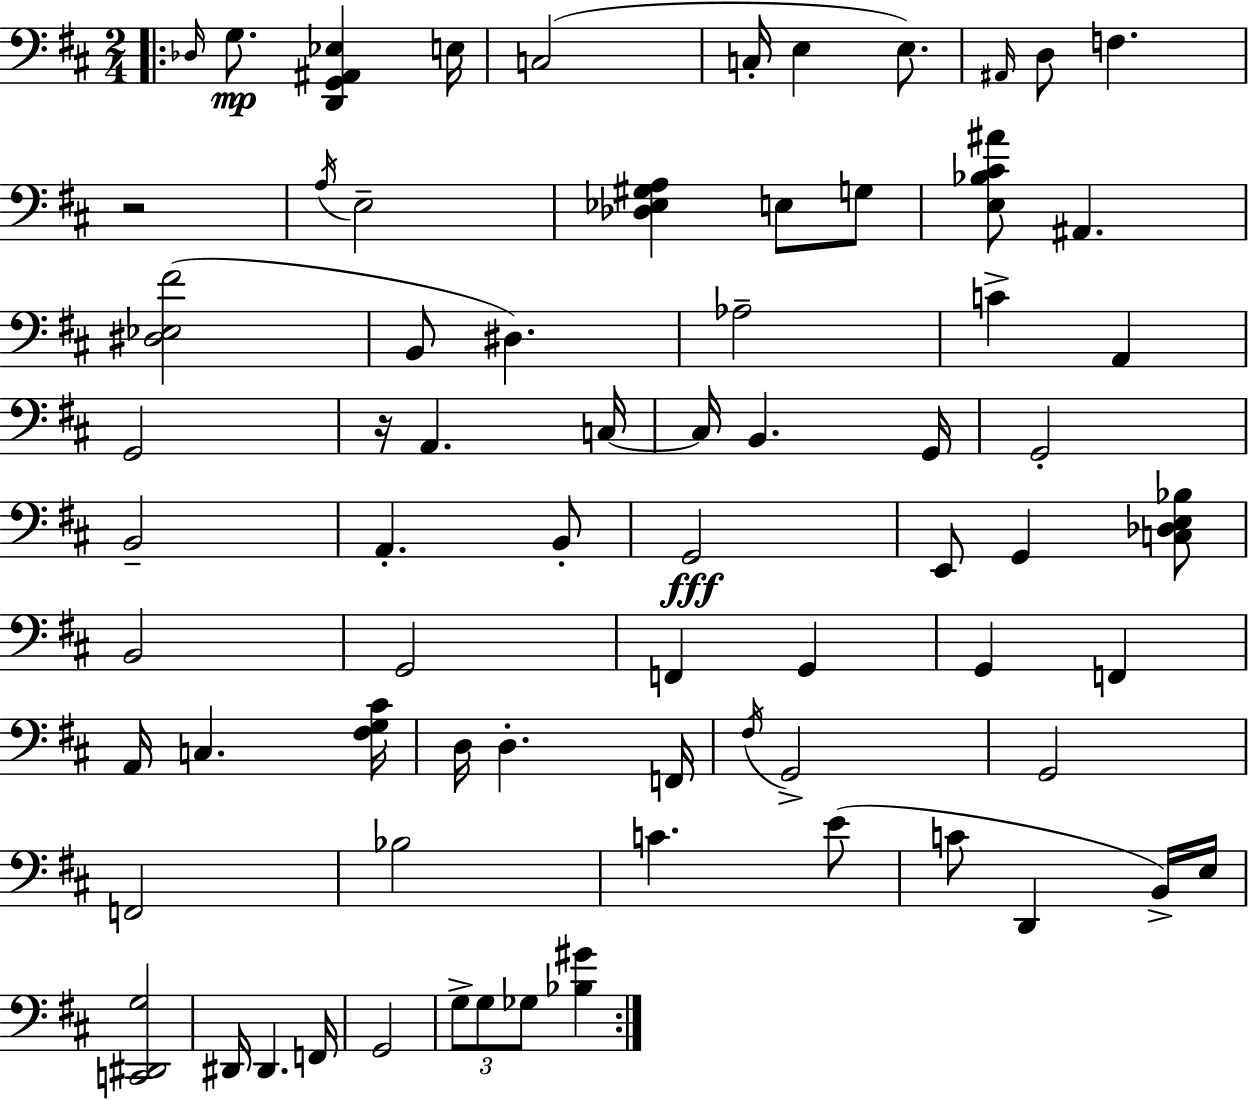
{Db3/s} G3/e. [D2,G2,A#2,Eb3]/q E3/s C3/h C3/s E3/q E3/e. {A#2/s} D3/e F3/q. R/h {A3/s} E3/h [Db3,Eb3,G#3,A3]/q E3/e G3/e [E3,Bb3,C#4,A#4]/e A#2/q. [D#3,Eb3,F#4]/h B2/e D#3/q. Ab3/h C4/q A2/q G2/h R/s A2/q. C3/s C3/s B2/q. G2/s G2/h B2/h A2/q. B2/e G2/h E2/e G2/q [C3,Db3,E3,Bb3]/e B2/h G2/h F2/q G2/q G2/q F2/q A2/s C3/q. [F#3,G3,C#4]/s D3/s D3/q. F2/s {F#3/s} G2/h G2/h F2/h Bb3/h C4/q. E4/e C4/e D2/q B2/s E3/s [C2,D#2,G3]/h D#2/s D#2/q. F2/s G2/h 3(G3/e G3/e Gb3/e) [Bb3,G#4]/q